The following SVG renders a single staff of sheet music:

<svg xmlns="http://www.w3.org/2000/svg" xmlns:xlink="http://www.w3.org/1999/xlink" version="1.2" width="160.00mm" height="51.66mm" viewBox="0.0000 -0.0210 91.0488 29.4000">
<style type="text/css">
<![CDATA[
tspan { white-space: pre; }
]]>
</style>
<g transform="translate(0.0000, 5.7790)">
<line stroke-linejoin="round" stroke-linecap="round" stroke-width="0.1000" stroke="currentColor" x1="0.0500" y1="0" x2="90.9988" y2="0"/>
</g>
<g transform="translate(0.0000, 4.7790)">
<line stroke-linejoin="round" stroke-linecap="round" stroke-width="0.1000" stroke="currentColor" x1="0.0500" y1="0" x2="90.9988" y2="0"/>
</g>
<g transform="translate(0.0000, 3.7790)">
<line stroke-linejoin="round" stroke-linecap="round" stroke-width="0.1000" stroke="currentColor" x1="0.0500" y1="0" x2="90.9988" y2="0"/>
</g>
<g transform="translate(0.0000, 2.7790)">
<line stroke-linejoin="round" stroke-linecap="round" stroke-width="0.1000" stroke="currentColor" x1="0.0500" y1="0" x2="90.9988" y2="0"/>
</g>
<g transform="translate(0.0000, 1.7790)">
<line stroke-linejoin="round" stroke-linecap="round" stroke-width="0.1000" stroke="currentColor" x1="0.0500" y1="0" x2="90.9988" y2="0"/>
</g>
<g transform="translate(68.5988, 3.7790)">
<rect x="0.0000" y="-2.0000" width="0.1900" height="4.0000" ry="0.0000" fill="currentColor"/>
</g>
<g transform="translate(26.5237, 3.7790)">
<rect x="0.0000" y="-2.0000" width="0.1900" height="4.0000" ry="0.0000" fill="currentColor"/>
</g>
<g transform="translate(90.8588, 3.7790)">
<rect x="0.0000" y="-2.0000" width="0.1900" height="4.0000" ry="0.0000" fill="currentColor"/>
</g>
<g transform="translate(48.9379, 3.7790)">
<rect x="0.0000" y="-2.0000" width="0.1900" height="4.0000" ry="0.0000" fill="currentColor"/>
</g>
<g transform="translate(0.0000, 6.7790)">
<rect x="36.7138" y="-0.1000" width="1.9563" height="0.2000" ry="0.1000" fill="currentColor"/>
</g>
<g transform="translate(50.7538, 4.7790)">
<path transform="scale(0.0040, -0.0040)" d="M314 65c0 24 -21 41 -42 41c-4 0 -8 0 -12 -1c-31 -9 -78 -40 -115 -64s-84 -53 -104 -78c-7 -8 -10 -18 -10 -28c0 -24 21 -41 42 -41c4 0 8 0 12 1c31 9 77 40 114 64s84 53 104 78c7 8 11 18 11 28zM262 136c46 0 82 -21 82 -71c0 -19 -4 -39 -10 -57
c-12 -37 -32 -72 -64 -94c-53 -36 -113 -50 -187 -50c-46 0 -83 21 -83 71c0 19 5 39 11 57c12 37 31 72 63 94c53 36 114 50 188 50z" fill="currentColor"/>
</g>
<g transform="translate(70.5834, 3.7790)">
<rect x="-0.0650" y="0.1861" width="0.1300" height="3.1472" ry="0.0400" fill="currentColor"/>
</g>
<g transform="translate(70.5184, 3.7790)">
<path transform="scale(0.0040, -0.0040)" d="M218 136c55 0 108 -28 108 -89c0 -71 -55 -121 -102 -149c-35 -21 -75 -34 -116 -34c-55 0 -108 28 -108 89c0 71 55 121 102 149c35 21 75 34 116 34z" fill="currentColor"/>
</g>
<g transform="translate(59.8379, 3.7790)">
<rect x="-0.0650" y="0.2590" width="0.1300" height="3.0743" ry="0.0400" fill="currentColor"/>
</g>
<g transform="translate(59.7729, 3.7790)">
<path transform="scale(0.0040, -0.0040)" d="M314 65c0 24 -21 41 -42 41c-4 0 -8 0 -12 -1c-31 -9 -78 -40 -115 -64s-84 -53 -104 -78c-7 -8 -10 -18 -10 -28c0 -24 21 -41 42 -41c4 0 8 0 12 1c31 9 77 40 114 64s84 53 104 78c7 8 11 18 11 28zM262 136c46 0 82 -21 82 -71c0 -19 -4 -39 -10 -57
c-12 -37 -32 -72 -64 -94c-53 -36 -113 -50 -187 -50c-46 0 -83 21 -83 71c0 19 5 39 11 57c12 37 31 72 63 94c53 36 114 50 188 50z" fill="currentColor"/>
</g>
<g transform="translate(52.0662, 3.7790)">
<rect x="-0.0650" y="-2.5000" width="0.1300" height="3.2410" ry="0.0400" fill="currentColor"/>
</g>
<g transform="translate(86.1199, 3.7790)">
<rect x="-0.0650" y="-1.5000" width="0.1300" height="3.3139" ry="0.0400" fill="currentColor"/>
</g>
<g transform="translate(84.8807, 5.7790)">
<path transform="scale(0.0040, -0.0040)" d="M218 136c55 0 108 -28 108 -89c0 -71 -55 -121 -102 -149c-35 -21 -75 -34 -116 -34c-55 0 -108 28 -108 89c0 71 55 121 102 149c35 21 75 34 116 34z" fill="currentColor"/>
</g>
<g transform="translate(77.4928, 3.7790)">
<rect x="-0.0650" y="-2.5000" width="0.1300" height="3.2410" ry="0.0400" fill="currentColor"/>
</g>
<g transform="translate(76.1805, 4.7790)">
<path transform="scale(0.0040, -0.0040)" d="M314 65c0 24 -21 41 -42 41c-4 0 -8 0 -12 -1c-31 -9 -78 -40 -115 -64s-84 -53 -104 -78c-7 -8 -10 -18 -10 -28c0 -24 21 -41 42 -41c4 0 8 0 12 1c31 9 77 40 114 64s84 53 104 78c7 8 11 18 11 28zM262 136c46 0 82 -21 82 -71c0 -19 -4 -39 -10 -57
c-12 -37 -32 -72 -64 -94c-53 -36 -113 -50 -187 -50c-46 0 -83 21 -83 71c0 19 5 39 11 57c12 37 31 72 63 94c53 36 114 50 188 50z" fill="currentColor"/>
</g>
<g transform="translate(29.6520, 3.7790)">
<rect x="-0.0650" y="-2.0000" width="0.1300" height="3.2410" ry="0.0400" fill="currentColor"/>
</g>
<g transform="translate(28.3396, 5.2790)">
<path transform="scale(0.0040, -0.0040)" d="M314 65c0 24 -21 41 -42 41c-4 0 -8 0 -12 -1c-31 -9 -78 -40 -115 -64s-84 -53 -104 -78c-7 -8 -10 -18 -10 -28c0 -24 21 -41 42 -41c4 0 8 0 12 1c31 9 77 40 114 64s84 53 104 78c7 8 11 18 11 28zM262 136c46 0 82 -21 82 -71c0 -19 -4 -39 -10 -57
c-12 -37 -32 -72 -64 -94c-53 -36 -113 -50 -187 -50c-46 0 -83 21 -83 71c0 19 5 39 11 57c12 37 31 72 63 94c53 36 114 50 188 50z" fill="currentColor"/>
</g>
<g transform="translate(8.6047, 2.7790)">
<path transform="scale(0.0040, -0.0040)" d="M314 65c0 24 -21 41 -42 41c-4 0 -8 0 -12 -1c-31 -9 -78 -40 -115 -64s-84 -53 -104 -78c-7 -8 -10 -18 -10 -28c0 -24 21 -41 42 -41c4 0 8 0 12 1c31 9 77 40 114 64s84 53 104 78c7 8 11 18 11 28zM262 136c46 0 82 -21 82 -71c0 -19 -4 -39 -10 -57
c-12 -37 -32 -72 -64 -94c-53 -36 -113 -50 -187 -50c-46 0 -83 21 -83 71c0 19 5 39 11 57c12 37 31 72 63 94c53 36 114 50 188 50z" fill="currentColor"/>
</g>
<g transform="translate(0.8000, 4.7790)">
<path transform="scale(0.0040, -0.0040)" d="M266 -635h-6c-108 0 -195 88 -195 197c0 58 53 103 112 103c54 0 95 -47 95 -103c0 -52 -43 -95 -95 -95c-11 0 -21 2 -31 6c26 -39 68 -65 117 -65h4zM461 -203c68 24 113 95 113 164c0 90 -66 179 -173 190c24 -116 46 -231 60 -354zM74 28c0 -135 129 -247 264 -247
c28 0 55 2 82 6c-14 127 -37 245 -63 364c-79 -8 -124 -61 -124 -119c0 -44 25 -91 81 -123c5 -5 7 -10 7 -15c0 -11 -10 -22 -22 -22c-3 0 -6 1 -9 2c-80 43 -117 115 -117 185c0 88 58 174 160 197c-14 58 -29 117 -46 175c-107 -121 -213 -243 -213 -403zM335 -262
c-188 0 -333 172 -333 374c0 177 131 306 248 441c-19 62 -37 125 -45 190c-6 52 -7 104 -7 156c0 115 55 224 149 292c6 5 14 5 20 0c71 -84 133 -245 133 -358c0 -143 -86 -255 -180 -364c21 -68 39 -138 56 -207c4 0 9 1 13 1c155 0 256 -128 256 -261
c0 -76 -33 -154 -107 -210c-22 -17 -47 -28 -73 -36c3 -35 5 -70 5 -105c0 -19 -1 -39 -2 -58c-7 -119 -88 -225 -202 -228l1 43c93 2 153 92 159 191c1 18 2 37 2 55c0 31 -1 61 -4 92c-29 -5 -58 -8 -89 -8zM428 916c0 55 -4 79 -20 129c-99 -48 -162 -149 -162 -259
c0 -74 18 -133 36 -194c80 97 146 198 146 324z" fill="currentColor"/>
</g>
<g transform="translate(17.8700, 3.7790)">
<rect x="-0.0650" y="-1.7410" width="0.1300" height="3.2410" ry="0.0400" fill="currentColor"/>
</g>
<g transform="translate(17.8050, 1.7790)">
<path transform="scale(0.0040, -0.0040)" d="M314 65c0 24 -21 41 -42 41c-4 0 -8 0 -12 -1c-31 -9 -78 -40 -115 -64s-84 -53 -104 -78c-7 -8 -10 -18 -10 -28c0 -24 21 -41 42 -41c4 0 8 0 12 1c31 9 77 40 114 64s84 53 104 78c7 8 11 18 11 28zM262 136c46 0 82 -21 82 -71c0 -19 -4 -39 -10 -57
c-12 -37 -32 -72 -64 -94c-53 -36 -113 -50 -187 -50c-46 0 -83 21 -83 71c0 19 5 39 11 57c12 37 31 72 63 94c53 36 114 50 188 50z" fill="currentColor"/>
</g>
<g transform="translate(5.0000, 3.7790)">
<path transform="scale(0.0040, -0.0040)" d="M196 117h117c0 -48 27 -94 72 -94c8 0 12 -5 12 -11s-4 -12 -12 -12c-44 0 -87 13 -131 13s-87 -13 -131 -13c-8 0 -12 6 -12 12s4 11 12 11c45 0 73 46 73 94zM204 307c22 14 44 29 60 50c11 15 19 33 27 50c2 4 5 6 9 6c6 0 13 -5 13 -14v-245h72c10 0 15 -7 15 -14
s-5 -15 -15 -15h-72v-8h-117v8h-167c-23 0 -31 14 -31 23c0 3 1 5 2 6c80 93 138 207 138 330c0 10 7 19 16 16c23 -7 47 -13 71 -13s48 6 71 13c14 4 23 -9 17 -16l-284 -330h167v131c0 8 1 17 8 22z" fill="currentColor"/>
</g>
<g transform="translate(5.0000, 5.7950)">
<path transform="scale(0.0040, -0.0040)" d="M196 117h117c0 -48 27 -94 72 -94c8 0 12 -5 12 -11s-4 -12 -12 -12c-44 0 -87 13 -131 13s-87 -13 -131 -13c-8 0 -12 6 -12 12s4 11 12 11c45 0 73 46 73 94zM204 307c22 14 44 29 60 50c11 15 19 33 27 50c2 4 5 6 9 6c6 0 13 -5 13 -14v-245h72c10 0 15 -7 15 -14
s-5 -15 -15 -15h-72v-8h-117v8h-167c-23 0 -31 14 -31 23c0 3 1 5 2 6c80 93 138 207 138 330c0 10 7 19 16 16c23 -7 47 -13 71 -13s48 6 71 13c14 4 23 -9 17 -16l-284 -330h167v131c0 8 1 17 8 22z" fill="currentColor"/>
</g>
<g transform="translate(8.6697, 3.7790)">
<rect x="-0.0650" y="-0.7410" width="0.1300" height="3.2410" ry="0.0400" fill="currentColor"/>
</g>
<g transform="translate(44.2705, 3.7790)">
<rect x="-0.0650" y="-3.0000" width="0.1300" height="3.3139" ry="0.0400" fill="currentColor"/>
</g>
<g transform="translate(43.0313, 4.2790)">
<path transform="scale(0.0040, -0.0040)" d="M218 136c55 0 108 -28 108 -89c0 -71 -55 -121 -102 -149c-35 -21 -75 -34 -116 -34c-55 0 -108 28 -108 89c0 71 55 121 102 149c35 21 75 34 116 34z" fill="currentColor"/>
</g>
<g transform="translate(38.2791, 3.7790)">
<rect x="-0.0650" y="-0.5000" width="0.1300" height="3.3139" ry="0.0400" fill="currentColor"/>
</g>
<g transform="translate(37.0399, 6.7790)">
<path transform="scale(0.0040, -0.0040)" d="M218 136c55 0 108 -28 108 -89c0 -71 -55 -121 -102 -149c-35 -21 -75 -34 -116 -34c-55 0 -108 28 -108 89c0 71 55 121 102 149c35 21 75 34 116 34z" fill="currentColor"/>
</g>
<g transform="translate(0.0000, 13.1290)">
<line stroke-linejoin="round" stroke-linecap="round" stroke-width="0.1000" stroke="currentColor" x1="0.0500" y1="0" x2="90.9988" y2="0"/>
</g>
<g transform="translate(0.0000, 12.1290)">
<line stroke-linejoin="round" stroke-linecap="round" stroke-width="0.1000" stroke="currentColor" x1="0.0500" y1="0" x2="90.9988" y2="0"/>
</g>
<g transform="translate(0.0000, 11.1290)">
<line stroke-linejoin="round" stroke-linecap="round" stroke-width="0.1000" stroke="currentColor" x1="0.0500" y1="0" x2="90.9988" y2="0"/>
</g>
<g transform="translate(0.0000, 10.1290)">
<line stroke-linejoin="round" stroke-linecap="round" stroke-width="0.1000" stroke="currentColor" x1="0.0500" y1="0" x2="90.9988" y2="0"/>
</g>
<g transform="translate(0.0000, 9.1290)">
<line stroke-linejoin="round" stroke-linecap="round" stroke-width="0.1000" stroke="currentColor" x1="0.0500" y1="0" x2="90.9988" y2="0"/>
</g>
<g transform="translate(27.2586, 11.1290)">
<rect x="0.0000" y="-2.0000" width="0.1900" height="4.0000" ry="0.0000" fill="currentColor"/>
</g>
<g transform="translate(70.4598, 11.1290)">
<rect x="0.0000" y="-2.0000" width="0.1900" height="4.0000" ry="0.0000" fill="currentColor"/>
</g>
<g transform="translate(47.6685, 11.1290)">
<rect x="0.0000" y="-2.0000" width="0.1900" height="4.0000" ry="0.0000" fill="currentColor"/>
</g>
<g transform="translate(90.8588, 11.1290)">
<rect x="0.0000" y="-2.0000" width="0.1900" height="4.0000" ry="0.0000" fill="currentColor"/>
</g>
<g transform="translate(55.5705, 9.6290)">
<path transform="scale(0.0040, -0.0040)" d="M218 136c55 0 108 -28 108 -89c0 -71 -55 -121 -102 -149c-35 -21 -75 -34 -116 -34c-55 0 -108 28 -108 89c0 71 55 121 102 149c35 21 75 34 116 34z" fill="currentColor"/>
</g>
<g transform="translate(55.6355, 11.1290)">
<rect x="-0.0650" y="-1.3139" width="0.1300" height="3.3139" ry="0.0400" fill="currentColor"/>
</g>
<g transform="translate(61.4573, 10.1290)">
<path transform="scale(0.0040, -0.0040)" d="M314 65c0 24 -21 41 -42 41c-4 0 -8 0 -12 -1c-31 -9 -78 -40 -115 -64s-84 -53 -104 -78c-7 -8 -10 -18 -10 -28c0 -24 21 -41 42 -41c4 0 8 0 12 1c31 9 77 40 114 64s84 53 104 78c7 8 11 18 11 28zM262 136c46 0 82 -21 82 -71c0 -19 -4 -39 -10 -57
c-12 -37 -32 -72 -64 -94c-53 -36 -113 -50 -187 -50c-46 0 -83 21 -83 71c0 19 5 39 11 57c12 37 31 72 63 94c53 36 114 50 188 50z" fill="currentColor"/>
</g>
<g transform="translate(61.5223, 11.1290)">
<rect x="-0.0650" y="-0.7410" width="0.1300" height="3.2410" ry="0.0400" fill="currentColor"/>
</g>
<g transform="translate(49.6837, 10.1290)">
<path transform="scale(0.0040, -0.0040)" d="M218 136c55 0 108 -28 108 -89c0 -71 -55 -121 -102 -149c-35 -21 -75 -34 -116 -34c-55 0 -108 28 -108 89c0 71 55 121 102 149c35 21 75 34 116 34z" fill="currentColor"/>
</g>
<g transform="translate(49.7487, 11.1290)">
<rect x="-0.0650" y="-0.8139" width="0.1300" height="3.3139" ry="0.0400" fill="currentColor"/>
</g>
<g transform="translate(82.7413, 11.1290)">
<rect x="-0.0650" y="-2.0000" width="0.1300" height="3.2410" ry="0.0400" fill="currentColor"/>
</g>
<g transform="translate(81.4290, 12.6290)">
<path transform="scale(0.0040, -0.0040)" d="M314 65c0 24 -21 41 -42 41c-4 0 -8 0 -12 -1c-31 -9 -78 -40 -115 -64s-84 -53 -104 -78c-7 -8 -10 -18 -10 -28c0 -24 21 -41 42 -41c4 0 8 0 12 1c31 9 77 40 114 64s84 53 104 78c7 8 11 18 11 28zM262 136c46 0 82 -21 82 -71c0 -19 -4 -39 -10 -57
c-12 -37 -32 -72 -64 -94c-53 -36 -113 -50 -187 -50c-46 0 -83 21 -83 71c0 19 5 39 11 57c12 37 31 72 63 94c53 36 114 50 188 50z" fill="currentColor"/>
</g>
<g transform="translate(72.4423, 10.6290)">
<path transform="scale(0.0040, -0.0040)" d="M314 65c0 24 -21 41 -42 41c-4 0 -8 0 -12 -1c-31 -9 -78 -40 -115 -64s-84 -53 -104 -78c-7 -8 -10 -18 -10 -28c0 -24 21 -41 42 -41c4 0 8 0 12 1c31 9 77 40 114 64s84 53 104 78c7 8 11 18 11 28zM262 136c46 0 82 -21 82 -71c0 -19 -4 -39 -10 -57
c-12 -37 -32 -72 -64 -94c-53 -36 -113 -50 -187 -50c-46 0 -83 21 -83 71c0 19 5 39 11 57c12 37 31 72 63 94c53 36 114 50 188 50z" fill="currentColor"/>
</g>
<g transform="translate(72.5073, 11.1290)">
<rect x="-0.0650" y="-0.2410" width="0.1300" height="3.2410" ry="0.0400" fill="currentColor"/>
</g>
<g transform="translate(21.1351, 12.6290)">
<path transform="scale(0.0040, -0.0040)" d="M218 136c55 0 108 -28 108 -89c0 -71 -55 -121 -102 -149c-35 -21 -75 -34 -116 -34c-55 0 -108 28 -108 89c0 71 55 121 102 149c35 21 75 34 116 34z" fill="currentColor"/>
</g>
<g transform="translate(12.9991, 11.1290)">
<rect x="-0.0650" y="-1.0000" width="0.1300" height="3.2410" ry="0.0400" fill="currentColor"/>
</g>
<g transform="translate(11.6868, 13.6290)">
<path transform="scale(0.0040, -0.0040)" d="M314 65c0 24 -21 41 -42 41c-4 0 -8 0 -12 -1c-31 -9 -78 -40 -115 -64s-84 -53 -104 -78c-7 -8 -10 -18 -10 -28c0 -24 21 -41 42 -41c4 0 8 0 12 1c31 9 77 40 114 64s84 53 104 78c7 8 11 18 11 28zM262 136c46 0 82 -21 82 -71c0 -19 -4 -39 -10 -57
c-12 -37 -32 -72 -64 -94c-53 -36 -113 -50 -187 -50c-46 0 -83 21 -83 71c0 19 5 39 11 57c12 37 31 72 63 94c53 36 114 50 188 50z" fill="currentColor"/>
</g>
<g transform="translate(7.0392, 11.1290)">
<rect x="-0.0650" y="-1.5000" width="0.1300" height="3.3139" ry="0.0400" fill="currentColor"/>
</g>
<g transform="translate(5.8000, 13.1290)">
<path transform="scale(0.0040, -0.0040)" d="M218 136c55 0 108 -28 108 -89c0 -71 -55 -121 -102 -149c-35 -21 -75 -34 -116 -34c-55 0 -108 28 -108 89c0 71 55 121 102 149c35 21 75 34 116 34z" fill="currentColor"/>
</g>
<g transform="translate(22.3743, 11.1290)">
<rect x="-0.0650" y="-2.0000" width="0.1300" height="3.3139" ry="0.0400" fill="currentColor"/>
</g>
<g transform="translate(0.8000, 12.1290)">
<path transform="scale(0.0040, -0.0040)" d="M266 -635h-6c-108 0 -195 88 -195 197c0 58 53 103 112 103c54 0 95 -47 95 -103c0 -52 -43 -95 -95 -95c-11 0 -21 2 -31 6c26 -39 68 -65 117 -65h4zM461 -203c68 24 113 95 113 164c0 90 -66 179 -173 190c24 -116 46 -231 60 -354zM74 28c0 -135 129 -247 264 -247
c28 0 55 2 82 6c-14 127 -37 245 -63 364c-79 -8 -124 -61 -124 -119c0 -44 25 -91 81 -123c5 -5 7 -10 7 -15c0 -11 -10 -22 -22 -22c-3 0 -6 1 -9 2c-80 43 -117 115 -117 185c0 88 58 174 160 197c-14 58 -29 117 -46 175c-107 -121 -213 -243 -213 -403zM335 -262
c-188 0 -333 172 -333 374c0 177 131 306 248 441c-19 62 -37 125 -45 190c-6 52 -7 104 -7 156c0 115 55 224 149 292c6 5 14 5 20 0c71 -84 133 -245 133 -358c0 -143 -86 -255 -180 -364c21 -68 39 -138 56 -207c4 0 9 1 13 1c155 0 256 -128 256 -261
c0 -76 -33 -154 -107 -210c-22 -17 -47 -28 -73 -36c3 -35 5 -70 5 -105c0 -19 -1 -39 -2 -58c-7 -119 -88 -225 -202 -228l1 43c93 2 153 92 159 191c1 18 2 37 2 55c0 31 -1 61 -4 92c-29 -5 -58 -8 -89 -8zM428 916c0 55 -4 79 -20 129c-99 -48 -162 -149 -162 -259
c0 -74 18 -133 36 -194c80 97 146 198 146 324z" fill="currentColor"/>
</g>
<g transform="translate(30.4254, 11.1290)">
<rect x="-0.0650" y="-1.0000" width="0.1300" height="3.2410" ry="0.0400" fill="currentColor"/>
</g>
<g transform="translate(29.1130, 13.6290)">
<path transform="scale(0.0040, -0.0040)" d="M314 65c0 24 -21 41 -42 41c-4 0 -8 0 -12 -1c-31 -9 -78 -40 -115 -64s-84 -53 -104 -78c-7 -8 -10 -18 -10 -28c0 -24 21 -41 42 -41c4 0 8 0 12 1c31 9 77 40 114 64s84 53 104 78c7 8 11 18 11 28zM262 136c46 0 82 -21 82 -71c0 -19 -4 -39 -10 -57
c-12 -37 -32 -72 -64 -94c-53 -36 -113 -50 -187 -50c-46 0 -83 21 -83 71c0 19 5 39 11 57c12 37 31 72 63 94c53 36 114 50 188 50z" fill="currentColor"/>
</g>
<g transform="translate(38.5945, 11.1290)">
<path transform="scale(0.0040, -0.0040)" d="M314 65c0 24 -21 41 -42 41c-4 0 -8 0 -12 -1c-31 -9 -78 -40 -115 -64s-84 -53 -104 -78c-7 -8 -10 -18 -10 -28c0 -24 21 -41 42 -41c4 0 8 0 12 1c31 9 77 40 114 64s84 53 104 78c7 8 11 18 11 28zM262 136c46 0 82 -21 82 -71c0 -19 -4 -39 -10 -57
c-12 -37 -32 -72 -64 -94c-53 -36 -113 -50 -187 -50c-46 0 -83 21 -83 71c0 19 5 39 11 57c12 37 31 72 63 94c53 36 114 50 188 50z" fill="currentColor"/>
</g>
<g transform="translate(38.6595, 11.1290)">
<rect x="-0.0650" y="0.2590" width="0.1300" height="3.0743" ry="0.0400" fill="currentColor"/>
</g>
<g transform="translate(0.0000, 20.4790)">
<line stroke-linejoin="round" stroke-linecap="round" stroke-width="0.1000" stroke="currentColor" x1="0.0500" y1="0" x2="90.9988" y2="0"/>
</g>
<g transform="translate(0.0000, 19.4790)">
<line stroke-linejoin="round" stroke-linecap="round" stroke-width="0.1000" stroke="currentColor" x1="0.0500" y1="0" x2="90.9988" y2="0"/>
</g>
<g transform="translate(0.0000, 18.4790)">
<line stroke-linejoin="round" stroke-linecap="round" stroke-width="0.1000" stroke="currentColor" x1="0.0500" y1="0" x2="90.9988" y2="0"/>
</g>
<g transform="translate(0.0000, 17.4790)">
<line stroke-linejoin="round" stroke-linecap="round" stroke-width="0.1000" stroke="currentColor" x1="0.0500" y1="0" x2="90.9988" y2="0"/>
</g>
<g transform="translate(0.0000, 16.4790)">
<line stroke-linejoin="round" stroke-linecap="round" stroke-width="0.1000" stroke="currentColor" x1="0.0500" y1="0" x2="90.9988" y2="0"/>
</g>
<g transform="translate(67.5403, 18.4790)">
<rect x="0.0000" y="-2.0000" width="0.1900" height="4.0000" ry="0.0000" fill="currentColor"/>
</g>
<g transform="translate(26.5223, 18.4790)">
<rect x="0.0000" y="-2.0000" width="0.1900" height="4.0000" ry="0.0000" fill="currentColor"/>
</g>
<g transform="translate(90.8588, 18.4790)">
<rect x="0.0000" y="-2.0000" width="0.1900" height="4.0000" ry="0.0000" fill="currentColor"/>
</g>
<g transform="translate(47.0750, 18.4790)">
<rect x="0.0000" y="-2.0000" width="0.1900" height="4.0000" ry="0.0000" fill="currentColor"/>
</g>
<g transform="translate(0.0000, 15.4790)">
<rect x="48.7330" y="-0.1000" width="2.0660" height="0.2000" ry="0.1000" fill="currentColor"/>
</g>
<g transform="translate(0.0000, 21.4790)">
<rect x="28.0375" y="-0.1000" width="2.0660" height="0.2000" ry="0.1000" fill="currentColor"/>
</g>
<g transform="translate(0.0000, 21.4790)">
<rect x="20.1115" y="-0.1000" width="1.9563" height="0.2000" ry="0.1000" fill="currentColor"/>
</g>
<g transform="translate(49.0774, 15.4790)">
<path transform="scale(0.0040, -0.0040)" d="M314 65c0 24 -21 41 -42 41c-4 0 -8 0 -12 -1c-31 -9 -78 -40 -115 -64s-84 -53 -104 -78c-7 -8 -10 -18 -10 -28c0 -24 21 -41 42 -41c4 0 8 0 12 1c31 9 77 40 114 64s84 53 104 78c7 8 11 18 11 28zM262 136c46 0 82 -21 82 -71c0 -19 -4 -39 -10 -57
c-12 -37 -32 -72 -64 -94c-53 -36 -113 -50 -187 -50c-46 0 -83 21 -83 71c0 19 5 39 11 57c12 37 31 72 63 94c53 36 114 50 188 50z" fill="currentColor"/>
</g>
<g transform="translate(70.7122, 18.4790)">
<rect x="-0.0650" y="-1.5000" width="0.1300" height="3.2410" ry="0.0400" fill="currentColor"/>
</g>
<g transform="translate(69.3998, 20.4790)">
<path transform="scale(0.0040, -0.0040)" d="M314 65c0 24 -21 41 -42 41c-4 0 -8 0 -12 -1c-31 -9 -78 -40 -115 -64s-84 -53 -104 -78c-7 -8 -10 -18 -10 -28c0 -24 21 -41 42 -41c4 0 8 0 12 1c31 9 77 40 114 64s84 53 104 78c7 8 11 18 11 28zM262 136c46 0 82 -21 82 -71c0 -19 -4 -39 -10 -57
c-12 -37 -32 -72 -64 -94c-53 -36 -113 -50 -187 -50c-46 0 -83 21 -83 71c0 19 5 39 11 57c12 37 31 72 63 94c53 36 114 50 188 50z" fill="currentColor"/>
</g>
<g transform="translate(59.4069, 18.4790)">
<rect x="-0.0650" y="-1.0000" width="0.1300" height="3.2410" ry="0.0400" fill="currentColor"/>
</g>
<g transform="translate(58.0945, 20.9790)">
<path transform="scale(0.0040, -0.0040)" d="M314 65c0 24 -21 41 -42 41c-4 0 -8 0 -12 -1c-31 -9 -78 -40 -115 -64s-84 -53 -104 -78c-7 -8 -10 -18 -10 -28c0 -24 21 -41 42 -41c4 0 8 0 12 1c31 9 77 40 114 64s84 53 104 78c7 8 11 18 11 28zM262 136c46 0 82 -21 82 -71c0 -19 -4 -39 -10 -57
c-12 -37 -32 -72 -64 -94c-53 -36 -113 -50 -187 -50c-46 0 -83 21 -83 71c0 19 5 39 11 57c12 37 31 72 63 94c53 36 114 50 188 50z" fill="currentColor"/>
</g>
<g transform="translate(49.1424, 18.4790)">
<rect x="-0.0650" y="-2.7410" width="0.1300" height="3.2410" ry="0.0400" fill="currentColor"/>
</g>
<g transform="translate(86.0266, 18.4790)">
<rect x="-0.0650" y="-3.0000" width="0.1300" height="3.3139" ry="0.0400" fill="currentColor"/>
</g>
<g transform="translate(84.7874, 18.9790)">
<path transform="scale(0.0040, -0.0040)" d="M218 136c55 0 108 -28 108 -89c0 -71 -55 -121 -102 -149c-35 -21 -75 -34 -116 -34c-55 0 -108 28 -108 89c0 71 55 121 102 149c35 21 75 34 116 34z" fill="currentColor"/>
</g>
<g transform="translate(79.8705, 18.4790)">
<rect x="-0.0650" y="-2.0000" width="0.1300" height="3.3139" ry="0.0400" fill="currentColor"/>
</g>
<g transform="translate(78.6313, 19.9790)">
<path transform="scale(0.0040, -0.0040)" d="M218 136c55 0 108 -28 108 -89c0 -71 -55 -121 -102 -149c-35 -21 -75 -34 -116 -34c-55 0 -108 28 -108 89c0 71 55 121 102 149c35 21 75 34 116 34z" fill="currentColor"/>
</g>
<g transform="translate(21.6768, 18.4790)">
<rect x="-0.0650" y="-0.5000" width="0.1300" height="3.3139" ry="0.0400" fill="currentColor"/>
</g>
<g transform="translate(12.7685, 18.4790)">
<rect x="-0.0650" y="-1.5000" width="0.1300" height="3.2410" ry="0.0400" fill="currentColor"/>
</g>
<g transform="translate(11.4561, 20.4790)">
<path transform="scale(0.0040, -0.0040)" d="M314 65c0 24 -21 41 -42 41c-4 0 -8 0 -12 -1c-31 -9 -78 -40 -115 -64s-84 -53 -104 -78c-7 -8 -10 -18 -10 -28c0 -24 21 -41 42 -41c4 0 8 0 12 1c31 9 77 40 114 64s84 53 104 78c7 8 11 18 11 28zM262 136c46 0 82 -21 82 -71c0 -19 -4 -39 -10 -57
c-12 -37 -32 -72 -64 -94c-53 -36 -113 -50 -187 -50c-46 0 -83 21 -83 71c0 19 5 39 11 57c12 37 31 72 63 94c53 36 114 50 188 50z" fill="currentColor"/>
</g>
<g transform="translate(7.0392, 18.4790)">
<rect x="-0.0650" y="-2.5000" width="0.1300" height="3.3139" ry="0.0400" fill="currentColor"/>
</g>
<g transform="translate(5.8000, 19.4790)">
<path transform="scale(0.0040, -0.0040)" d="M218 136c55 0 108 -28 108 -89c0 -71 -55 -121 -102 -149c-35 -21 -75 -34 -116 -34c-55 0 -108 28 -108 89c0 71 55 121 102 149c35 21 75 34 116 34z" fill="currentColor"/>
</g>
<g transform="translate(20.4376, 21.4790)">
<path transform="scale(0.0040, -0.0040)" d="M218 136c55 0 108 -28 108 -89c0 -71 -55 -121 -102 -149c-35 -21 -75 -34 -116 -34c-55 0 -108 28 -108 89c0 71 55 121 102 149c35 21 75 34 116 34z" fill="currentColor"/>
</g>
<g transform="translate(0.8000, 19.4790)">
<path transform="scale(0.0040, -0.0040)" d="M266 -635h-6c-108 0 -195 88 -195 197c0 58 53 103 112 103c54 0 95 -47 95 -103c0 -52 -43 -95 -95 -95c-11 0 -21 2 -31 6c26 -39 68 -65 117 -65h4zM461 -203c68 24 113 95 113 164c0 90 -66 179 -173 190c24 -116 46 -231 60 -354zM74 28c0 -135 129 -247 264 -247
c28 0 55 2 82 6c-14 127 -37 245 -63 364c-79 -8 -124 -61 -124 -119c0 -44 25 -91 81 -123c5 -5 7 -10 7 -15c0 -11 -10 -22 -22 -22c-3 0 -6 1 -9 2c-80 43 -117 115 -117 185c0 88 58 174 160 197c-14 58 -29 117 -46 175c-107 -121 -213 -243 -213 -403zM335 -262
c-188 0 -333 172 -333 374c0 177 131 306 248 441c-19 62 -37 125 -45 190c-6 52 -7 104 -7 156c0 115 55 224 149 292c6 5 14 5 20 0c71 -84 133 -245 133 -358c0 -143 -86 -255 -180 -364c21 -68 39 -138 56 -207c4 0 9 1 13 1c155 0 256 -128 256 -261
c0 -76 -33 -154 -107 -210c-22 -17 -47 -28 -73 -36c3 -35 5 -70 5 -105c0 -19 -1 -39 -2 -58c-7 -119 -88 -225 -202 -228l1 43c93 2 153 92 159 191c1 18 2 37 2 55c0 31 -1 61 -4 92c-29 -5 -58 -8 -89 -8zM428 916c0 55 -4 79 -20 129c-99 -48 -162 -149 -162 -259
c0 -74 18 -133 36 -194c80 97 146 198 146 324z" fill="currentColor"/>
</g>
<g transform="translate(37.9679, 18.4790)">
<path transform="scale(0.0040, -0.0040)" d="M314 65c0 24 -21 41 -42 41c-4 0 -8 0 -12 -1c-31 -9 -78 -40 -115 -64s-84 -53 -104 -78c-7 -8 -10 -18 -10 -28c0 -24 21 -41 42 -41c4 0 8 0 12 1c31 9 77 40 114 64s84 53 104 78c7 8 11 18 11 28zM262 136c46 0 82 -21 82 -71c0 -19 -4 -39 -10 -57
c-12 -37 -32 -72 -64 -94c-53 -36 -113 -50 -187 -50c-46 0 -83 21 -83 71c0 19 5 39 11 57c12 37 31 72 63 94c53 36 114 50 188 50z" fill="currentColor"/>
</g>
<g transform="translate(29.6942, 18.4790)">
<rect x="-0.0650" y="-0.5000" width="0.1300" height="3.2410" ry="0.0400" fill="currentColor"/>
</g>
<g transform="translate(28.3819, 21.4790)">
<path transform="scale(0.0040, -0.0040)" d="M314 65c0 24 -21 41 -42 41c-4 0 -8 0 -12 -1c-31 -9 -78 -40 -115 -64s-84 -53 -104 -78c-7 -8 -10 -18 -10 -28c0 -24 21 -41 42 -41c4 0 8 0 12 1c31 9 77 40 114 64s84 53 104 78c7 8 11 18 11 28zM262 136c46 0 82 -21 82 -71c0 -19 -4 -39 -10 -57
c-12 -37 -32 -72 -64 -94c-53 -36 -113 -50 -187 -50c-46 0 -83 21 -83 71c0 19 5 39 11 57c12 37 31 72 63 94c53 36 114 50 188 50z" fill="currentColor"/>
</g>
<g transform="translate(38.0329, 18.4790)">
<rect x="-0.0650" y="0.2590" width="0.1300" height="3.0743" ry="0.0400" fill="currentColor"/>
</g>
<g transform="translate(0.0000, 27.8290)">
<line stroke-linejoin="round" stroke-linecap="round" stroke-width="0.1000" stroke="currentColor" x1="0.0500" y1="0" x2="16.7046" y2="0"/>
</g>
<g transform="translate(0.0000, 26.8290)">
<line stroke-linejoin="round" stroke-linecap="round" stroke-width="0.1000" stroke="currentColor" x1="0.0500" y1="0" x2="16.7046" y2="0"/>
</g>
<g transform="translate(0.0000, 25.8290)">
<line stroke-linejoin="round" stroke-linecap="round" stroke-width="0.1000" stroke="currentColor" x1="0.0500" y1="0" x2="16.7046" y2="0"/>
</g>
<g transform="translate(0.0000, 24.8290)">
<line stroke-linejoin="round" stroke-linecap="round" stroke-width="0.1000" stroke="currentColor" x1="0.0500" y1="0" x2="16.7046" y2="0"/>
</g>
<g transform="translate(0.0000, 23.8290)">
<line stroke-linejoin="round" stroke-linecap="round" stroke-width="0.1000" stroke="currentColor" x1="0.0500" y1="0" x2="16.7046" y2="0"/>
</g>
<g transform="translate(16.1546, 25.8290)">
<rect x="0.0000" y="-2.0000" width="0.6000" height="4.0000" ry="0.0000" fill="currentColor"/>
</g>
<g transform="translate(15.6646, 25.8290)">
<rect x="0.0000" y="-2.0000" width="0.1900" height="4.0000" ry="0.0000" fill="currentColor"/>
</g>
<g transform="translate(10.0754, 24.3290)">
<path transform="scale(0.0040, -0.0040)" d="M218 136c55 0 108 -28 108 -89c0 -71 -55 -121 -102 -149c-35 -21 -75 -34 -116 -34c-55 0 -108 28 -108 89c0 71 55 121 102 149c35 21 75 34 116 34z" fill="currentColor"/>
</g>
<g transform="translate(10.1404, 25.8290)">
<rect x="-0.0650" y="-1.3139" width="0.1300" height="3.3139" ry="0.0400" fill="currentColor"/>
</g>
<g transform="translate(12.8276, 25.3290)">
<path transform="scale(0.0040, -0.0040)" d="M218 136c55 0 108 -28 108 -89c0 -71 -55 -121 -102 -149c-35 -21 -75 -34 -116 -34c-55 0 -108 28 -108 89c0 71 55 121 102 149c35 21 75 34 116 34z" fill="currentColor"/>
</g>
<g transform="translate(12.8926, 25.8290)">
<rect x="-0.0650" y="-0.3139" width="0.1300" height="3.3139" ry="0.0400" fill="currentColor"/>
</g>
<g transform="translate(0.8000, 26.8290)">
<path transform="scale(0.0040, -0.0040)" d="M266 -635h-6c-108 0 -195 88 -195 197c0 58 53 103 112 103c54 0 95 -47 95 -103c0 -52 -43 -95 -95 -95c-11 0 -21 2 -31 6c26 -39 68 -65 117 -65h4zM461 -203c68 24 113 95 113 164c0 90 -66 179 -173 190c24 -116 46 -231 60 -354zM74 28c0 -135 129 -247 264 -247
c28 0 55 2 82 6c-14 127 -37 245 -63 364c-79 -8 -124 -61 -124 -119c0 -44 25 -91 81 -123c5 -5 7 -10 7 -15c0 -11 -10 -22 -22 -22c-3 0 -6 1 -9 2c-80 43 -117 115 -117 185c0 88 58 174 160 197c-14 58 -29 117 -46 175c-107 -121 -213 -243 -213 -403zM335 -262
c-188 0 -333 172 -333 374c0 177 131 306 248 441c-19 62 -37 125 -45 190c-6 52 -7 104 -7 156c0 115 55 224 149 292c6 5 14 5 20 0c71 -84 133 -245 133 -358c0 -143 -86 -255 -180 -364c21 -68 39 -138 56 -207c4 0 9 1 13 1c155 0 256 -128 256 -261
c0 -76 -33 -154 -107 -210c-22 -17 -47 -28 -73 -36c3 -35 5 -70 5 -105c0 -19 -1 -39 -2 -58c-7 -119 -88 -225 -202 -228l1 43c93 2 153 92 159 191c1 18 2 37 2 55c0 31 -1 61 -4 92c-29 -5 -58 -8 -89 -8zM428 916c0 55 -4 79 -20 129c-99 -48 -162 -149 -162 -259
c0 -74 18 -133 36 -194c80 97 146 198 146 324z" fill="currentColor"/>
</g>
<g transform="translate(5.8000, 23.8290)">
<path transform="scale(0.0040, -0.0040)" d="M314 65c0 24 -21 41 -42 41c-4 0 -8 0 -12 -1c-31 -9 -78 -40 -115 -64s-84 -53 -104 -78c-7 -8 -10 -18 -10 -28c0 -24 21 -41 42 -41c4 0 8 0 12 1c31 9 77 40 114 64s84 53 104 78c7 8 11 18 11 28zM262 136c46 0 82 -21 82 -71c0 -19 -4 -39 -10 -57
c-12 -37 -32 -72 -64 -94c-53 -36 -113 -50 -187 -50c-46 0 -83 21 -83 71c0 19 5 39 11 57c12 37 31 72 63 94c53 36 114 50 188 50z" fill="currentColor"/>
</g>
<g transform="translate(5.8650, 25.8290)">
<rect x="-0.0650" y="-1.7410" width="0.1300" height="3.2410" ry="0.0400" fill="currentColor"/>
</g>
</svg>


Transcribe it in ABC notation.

X:1
T:
M:4/4
L:1/8
K:C
d4 f4 | F4 C2 A2 | G4 B4 | B2 G4 E2 |
E2 D4 F2 | D4 B4 | d2 e2 d4 | c4 F4 |
G2 E4 C2 | C4 B4 | a4 D4 | E4 F2 A2 |
f4 e2 c2 |]